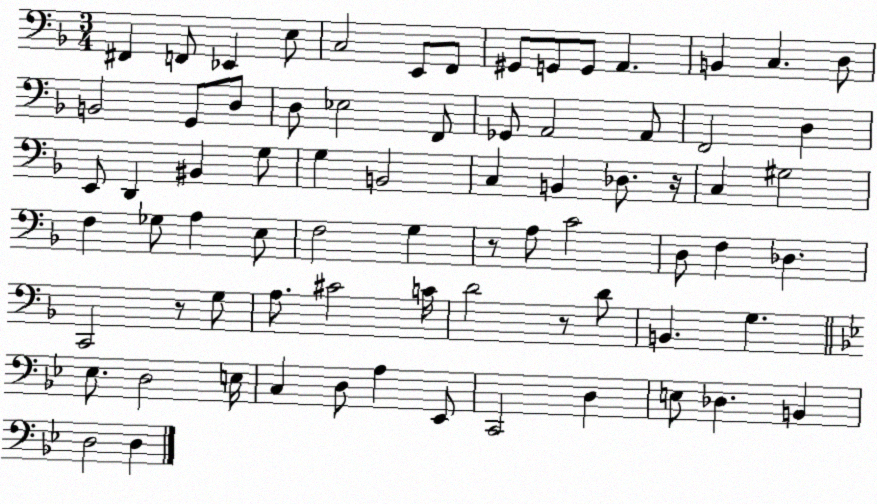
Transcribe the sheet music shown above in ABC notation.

X:1
T:
M:3/4
L:1/8
K:F clef=bass
^F,,2 =F,, _E,,2 =E, | C,4 E,, F,, | ^G,, =G,, =G,, A,,3 | =B,,2 C,3 D, |
=B,,4 G,, D, | D, _E,4 F,, | _G,, A,,4 A,, | F,,4 D,2 |
E,, D,,2 ^B,,2 G, | G,2 =B,,4 | C,2 =B,,2 _D,3/2 z/2 | C,2 ^G,4 |
F,2 _G, A,2 E, | F,4 G,2 | z A, C4 | D, F,2 _D,3 |
C,,4 z G, | A,3/2 ^C4 =C/2 | D4 z D | =B,,3 G,3 ||
K:Bb clef=bass
E,3/2 D,4 =E,/2 | C,2 D, A,2 E,, | C,,4 D,2 | =E, _D,3 =B,,2 |
D,4 D,2 |]